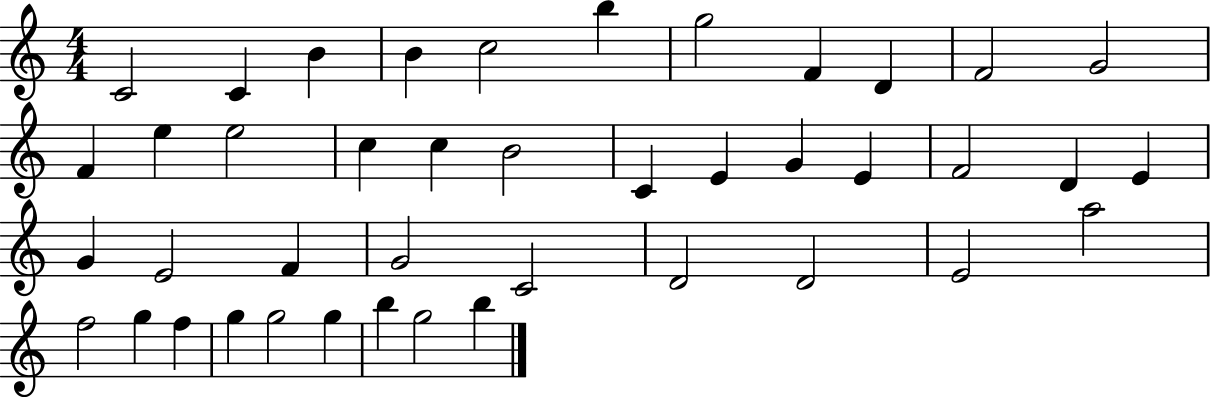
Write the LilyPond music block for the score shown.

{
  \clef treble
  \numericTimeSignature
  \time 4/4
  \key c \major
  c'2 c'4 b'4 | b'4 c''2 b''4 | g''2 f'4 d'4 | f'2 g'2 | \break f'4 e''4 e''2 | c''4 c''4 b'2 | c'4 e'4 g'4 e'4 | f'2 d'4 e'4 | \break g'4 e'2 f'4 | g'2 c'2 | d'2 d'2 | e'2 a''2 | \break f''2 g''4 f''4 | g''4 g''2 g''4 | b''4 g''2 b''4 | \bar "|."
}